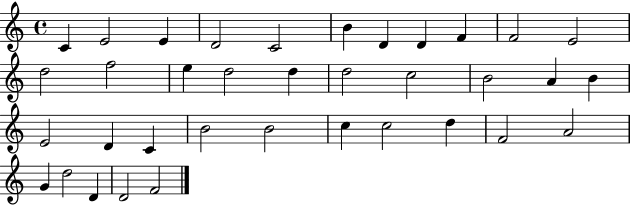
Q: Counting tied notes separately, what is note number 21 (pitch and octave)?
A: B4